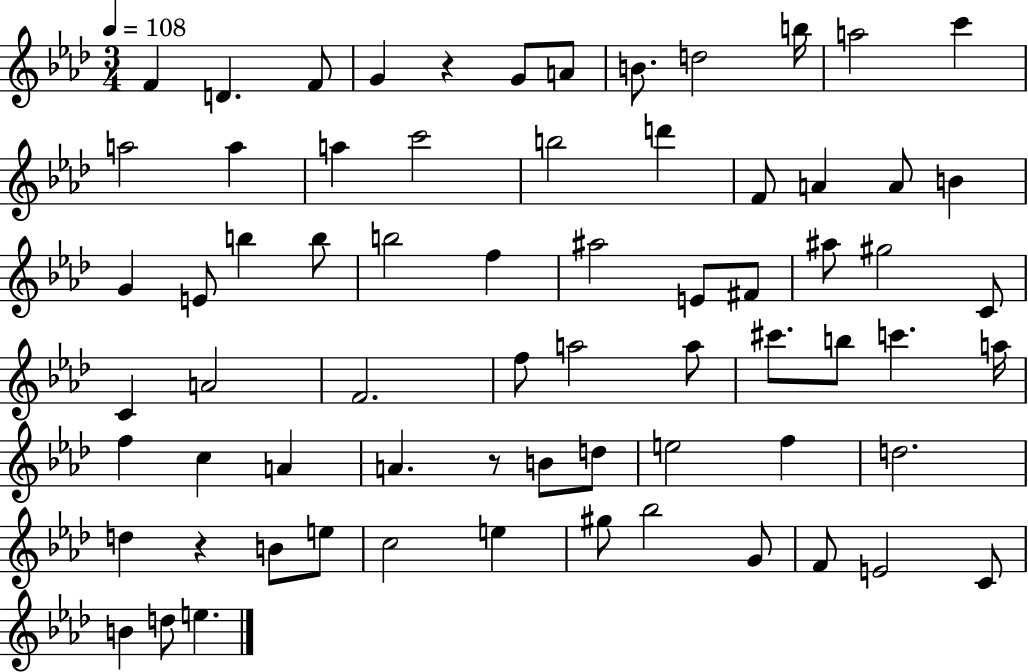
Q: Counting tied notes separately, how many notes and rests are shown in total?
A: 69